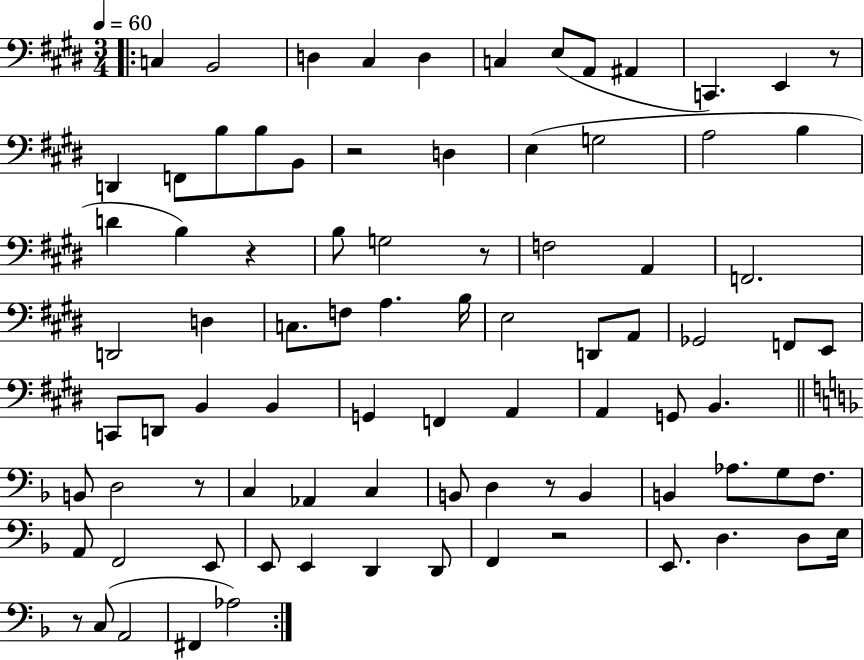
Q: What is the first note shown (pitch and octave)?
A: C3